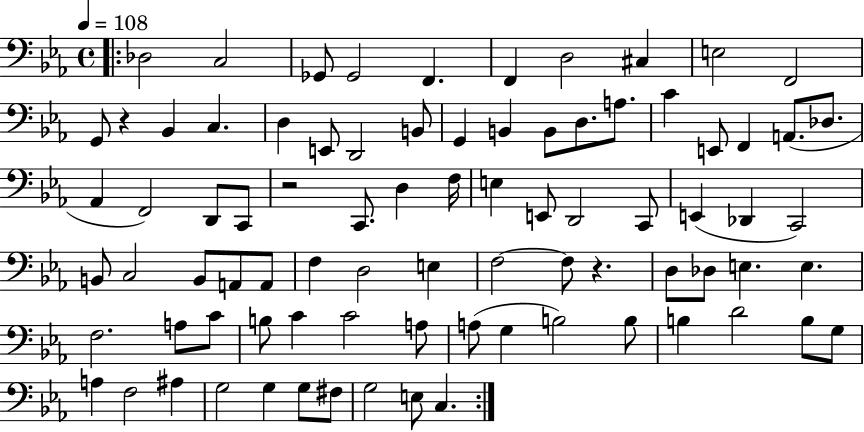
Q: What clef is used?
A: bass